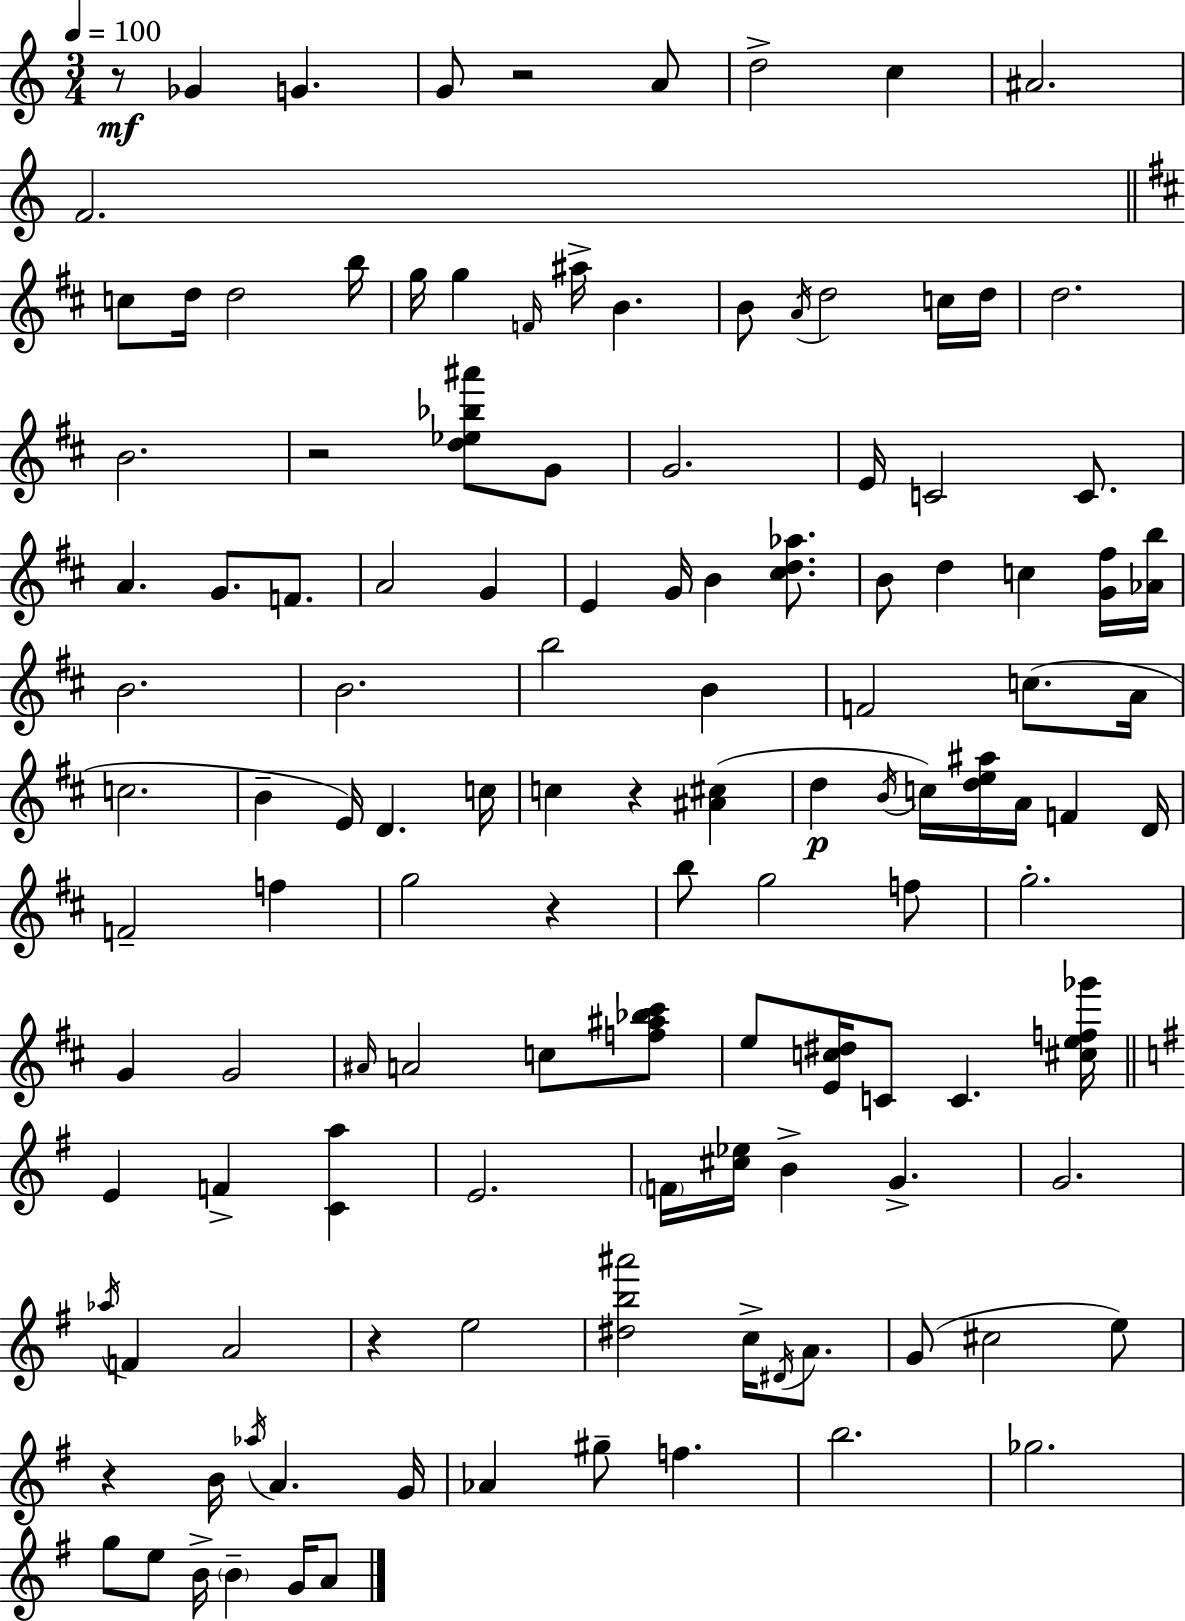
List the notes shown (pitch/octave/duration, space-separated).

R/e Gb4/q G4/q. G4/e R/h A4/e D5/h C5/q A#4/h. F4/h. C5/e D5/s D5/h B5/s G5/s G5/q {F4/s} A#5/s B4/q. B4/e {A4/s} D5/h C5/s D5/s D5/h. B4/h. R/h [D5,Eb5,Bb5,A#6]/e G4/e G4/h. E4/s C4/h C4/e. A4/q. G4/e. F4/e. A4/h G4/q E4/q G4/s B4/q [C#5,D5,Ab5]/e. B4/e D5/q C5/q [G4,F#5]/s [Ab4,B5]/s B4/h. B4/h. B5/h B4/q F4/h C5/e. A4/s C5/h. B4/q E4/s D4/q. C5/s C5/q R/q [A#4,C#5]/q D5/q {B4/s} C5/s [D5,E5,A#5]/s A4/s F4/q D4/s F4/h F5/q G5/h R/q B5/e G5/h F5/e G5/h. G4/q G4/h {A#4/s} A4/h C5/e [F5,A#5,Bb5,C#6]/e E5/e [E4,C5,D#5]/s C4/e C4/q. [C#5,E5,F5,Gb6]/s E4/q F4/q [C4,A5]/q E4/h. F4/s [C#5,Eb5]/s B4/q G4/q. G4/h. {Ab5/s} F4/q A4/h R/q E5/h [D#5,B5,A#6]/h C5/s {D#4/s} A4/e. G4/e C#5/h E5/e R/q B4/s {Ab5/s} A4/q. G4/s Ab4/q G#5/e F5/q. B5/h. Gb5/h. G5/e E5/e B4/s B4/q G4/s A4/e